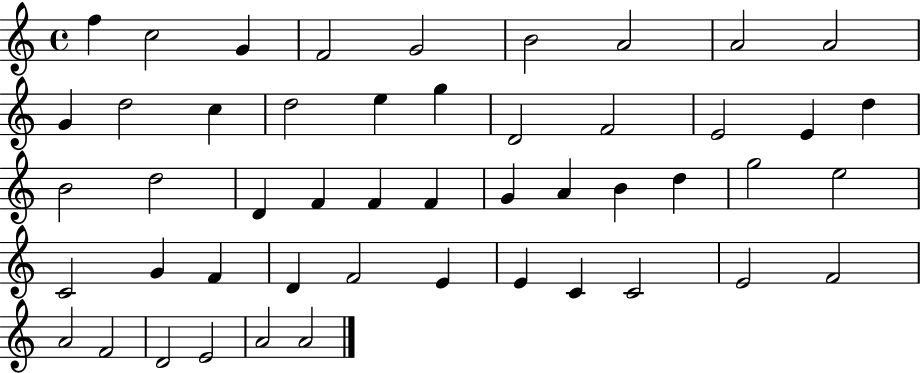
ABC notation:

X:1
T:
M:C
L:1/8
K:C
f2 c4 G2 | F4 G4 | B4 A4 | A4 A4 |
G2 d4 c2 | d4 e2 g2 | D4 F4 | E4 E2 d2 |
B4 d4 | D2 F2 F2 F2 | G2 A2 B2 d2 | g4 e4 |
C4 G2 F2 | D2 F4 E2 | E2 C2 C4 | E4 F4 |
A4 F4 | D4 E4 | A4 A4 |]